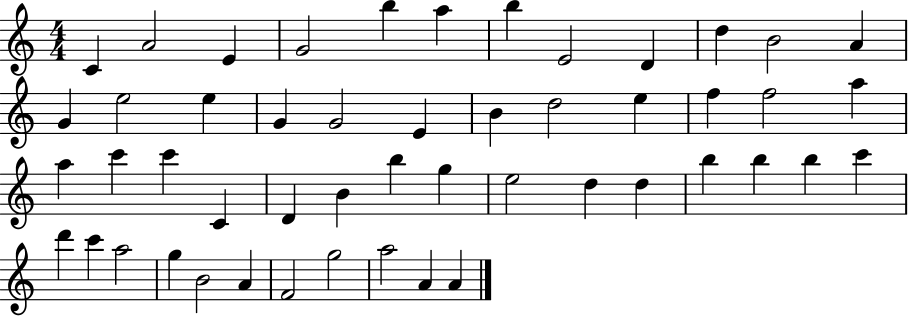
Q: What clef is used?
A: treble